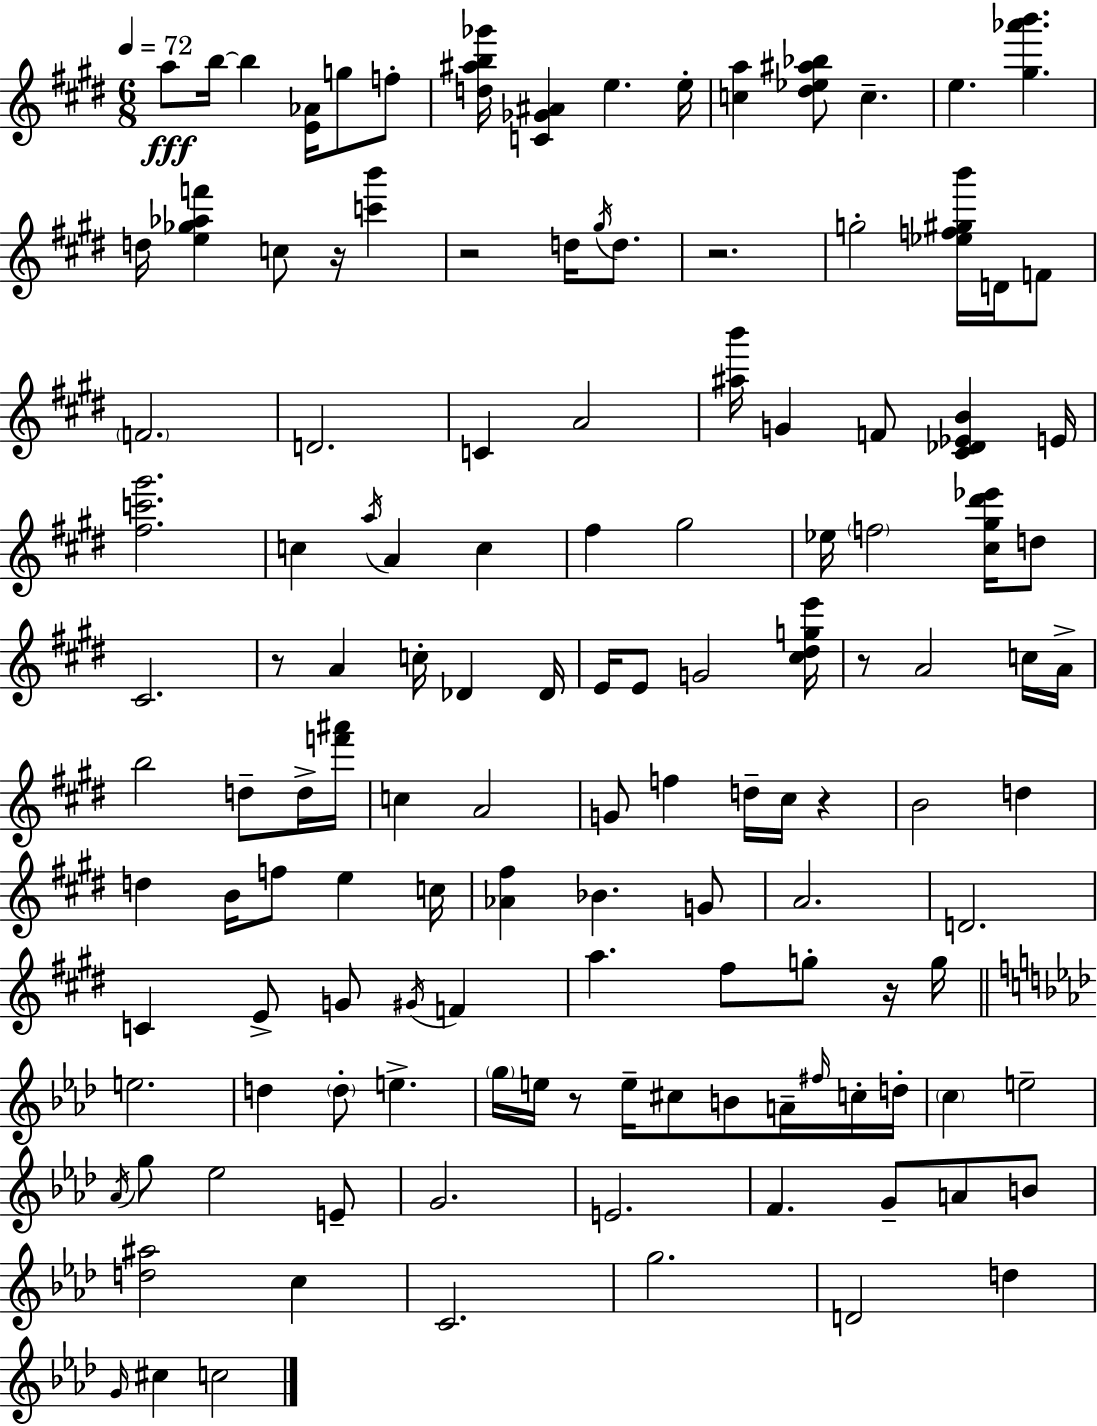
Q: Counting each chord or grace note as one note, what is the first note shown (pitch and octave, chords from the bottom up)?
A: A5